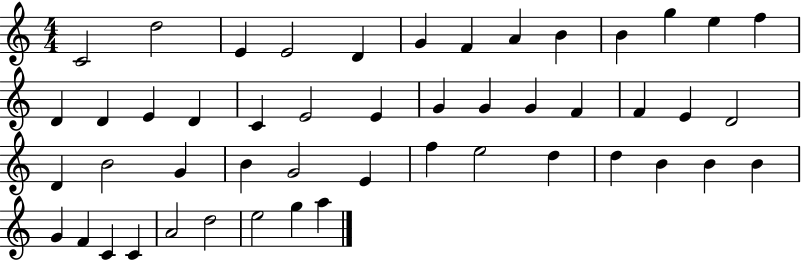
X:1
T:
M:4/4
L:1/8
K:C
C4 d4 | E2 E4 D2 | G2 F2 A2 B2 | B2 g2 e2 f2 |
D2 D2 E2 D2 | C2 E4 E2 | G2 G2 G2 F2 | F2 E2 D4 |
D2 B4 G2 | B2 G4 E2 | f2 e4 d2 | d2 B2 B2 B2 |
G2 F2 C2 C2 | A4 d4 | e4 g2 a2 |]